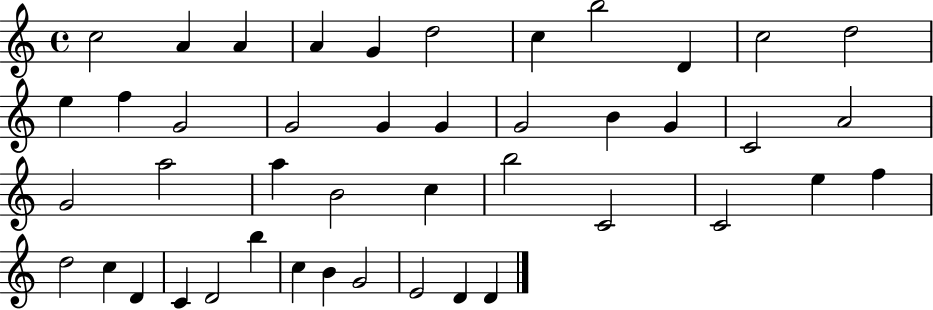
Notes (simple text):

C5/h A4/q A4/q A4/q G4/q D5/h C5/q B5/h D4/q C5/h D5/h E5/q F5/q G4/h G4/h G4/q G4/q G4/h B4/q G4/q C4/h A4/h G4/h A5/h A5/q B4/h C5/q B5/h C4/h C4/h E5/q F5/q D5/h C5/q D4/q C4/q D4/h B5/q C5/q B4/q G4/h E4/h D4/q D4/q